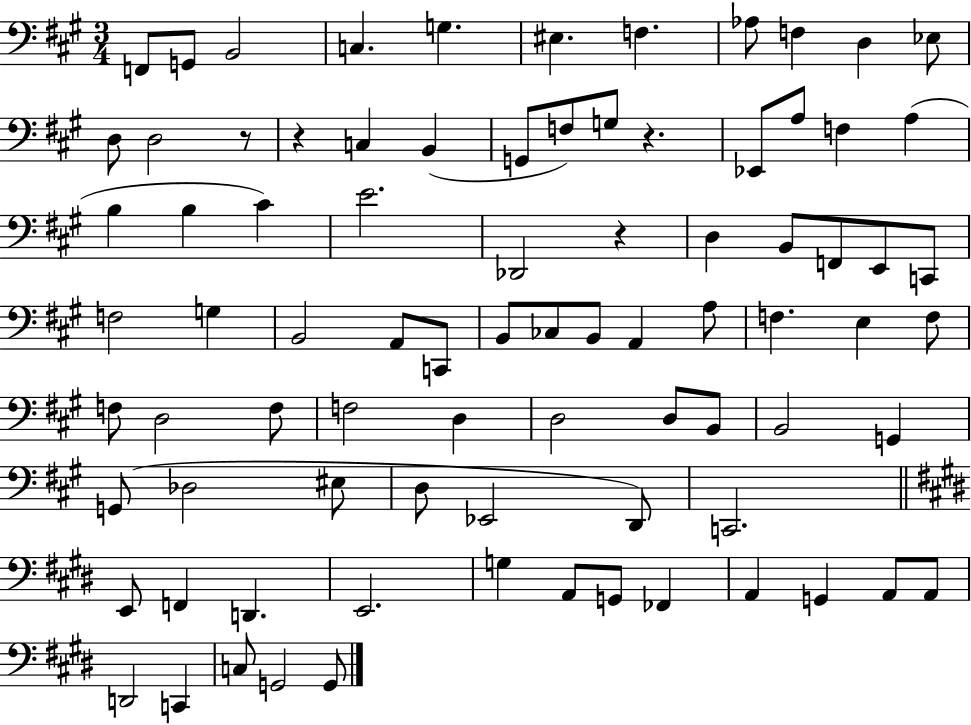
{
  \clef bass
  \numericTimeSignature
  \time 3/4
  \key a \major
  f,8 g,8 b,2 | c4. g4. | eis4. f4. | aes8 f4 d4 ees8 | \break d8 d2 r8 | r4 c4 b,4( | g,8 f8) g8 r4. | ees,8 a8 f4 a4( | \break b4 b4 cis'4) | e'2. | des,2 r4 | d4 b,8 f,8 e,8 c,8 | \break f2 g4 | b,2 a,8 c,8 | b,8 ces8 b,8 a,4 a8 | f4. e4 f8 | \break f8 d2 f8 | f2 d4 | d2 d8 b,8 | b,2 g,4 | \break g,8( des2 eis8 | d8 ees,2 d,8) | c,2. | \bar "||" \break \key e \major e,8 f,4 d,4. | e,2. | g4 a,8 g,8 fes,4 | a,4 g,4 a,8 a,8 | \break d,2 c,4 | c8 g,2 g,8 | \bar "|."
}